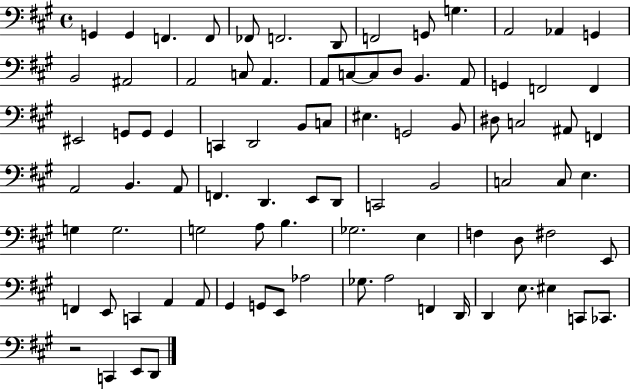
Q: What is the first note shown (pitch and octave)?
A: G2